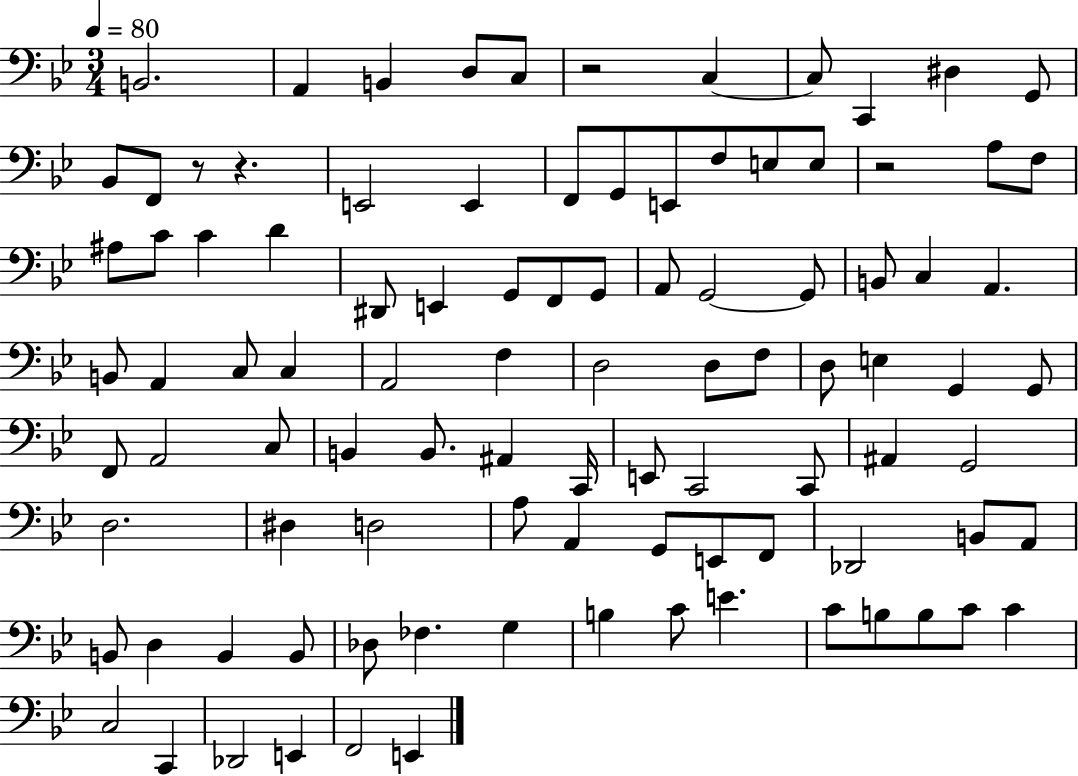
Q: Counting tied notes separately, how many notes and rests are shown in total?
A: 98